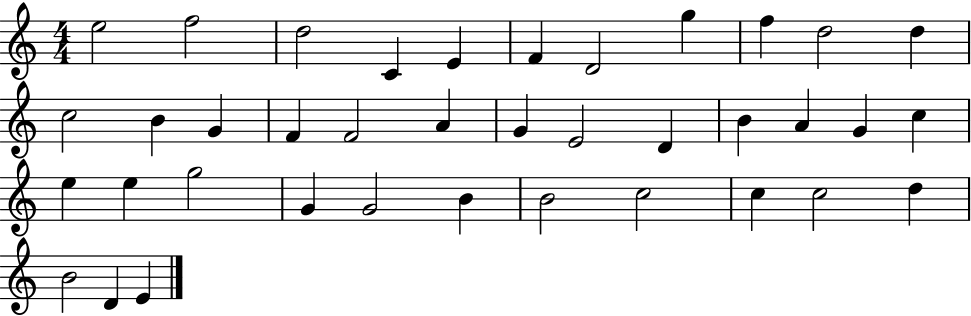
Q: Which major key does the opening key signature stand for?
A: C major